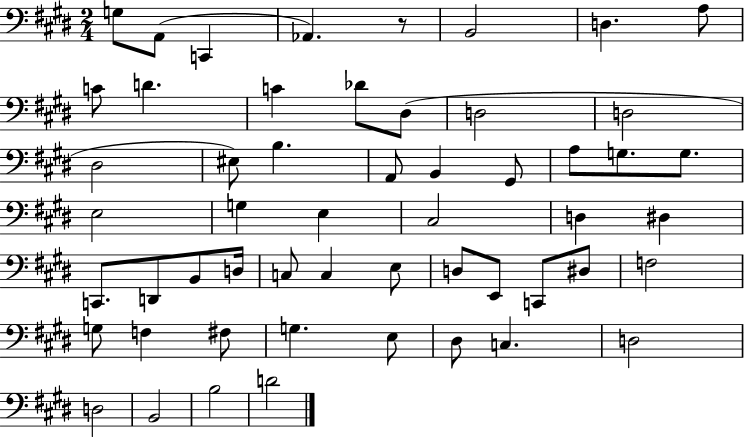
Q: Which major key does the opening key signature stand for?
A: E major